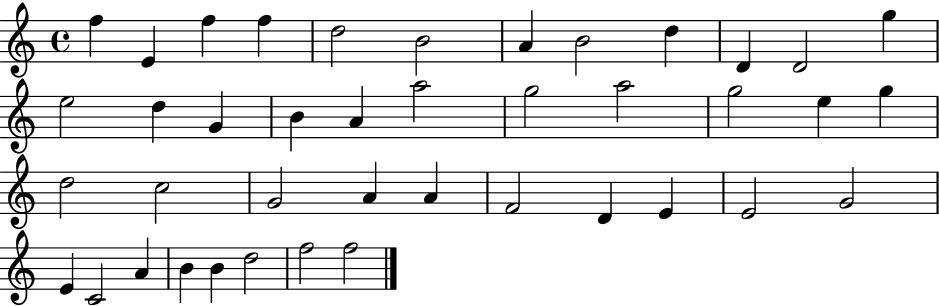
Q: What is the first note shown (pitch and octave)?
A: F5